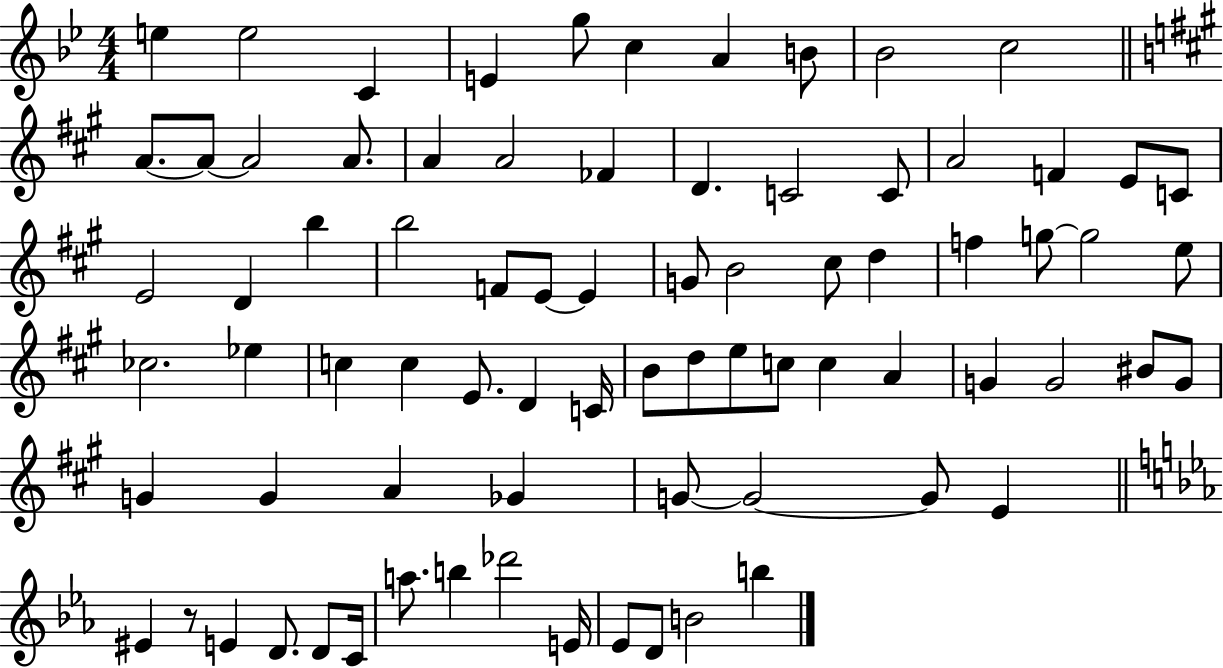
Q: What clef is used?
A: treble